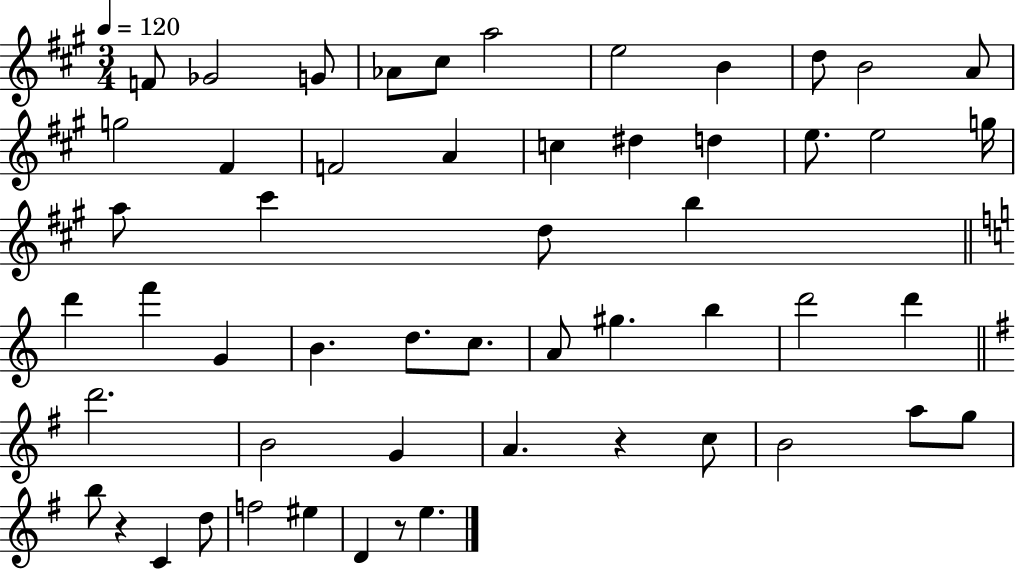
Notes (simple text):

F4/e Gb4/h G4/e Ab4/e C#5/e A5/h E5/h B4/q D5/e B4/h A4/e G5/h F#4/q F4/h A4/q C5/q D#5/q D5/q E5/e. E5/h G5/s A5/e C#6/q D5/e B5/q D6/q F6/q G4/q B4/q. D5/e. C5/e. A4/e G#5/q. B5/q D6/h D6/q D6/h. B4/h G4/q A4/q. R/q C5/e B4/h A5/e G5/e B5/e R/q C4/q D5/e F5/h E#5/q D4/q R/e E5/q.